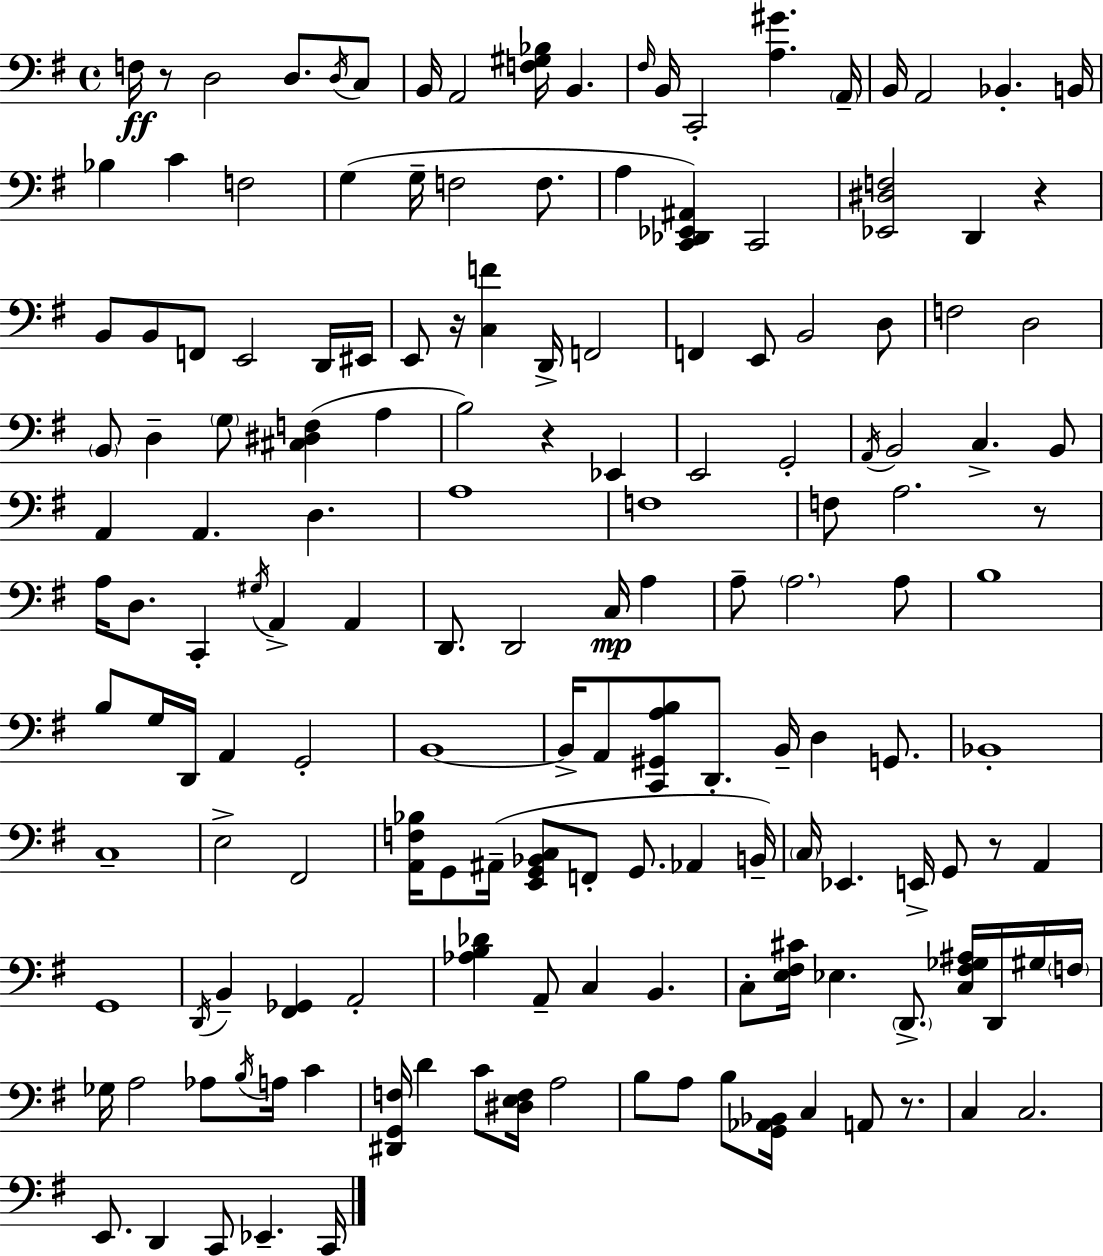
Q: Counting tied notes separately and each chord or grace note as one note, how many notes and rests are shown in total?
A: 158